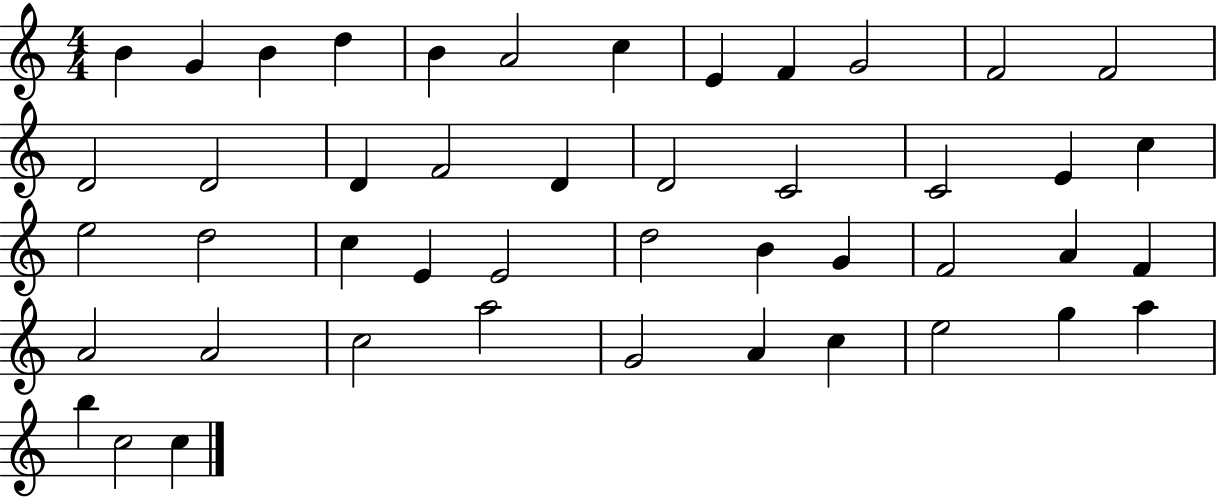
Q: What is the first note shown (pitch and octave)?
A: B4